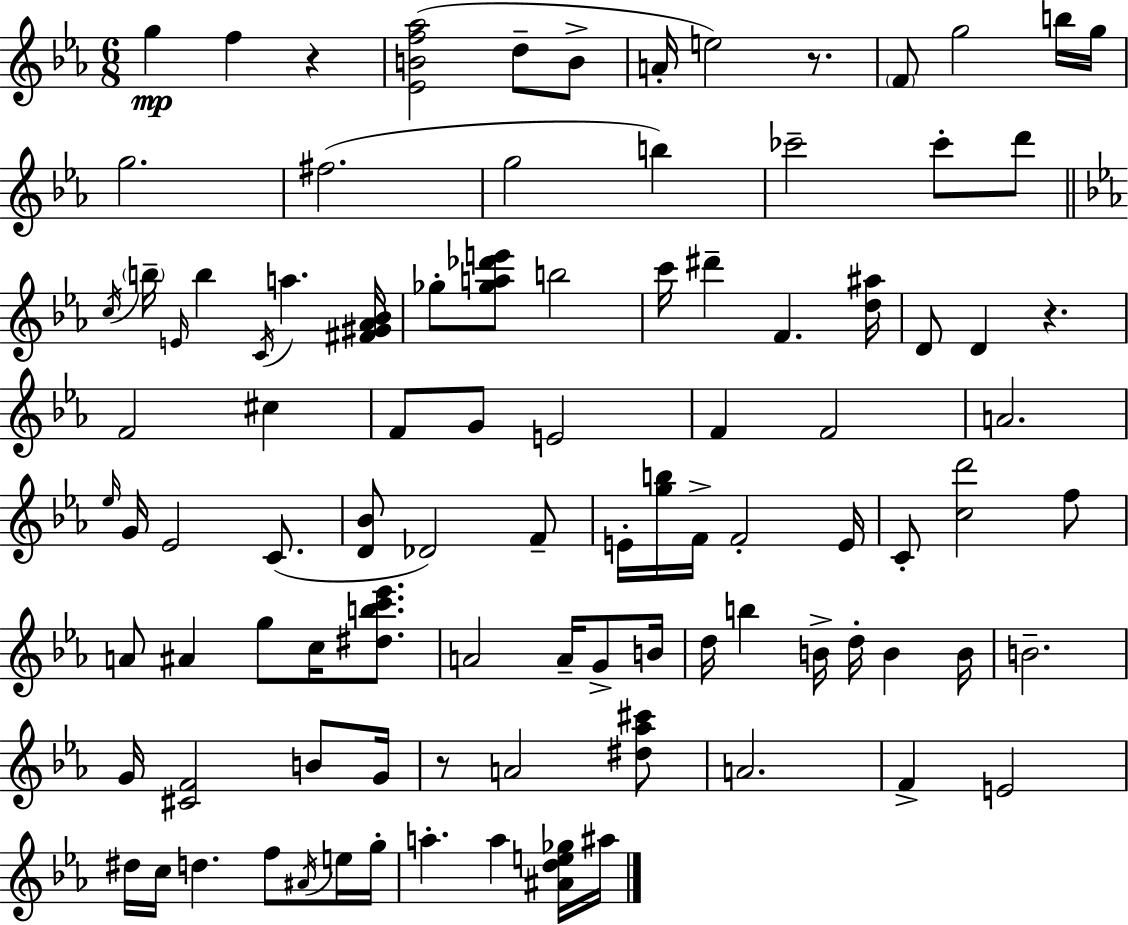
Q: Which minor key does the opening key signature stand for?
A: C minor